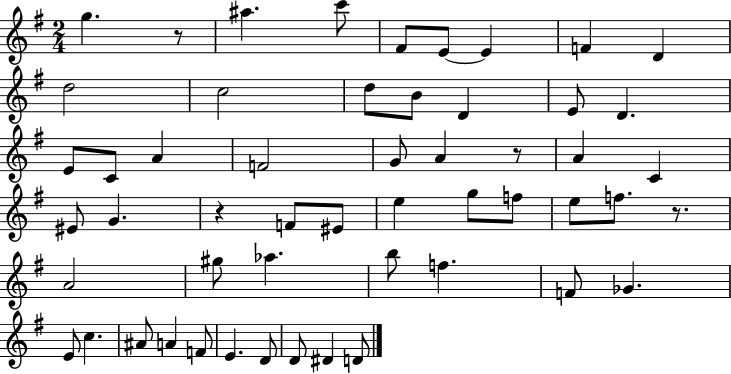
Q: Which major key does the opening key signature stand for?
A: G major